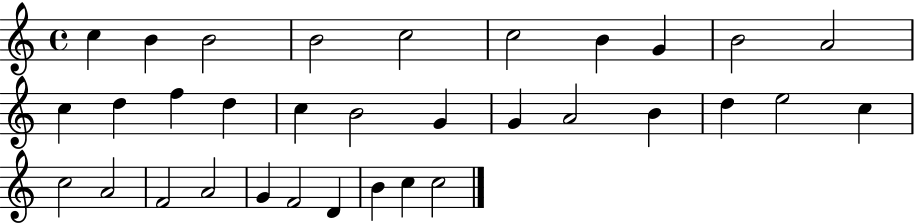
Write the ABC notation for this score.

X:1
T:
M:C
L:1/8
K:C
c2 B2 B4 | B4 c4 | c4 B2 G2 | B4 A4 |
c2 d2 f2 d2 | c2 B4 G2 | G2 A4 B2 | d2 e4 c2 |
c4 A4 | F4 A4 | G2 F4 D2 | B2 c2 c4 |]